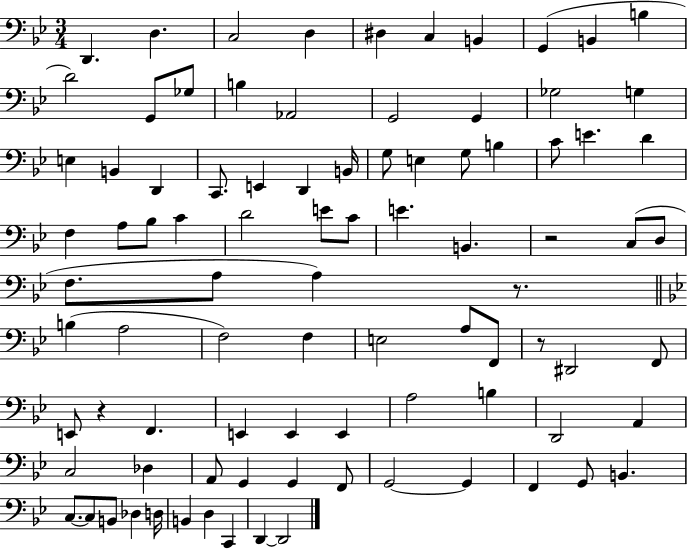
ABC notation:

X:1
T:
M:3/4
L:1/8
K:Bb clef=bass
D,,3 D,3 | C,4 D,2 | ^D,2 C,2 =B,,2 | (G,,2 =B,,2 =B,2 |
D4) G,, _G, | =B,2 _A,,4 | G,,4 G,,2 | _G,4 =G,2 |
=E,2 =B,,2 D,,2 | C,,3/2 =E,,2 D,,2 =B,,/2 | G, =E,2 G, =B,2 | C =E3 D2 |
F,2 A, B, C2 | D4 =E C | =E3 =B,,3 | z4 (C, D, |
F,3/2 A, A,2) z3/2 ||
K:Bb clef=bass
(=B,2 A,4 | F,4) F,2 | =E,4 A, F,, | z ^D,,4 F,, |
=E,, z2 F,,3 | =E,,2 =E,,2 =E,,2 | A,4 =B,2 | D,,4 A,,2 |
C,4 _D,2 | A,, G,,2 G,,2 F,, | G,,4- G,,2 | F,,2 G,, =B,,3 |
C,3/2- C, =B,, _D,2 =D,/2 | =B,,2 D,2 C,,2 | D,,2- D,,4 |]